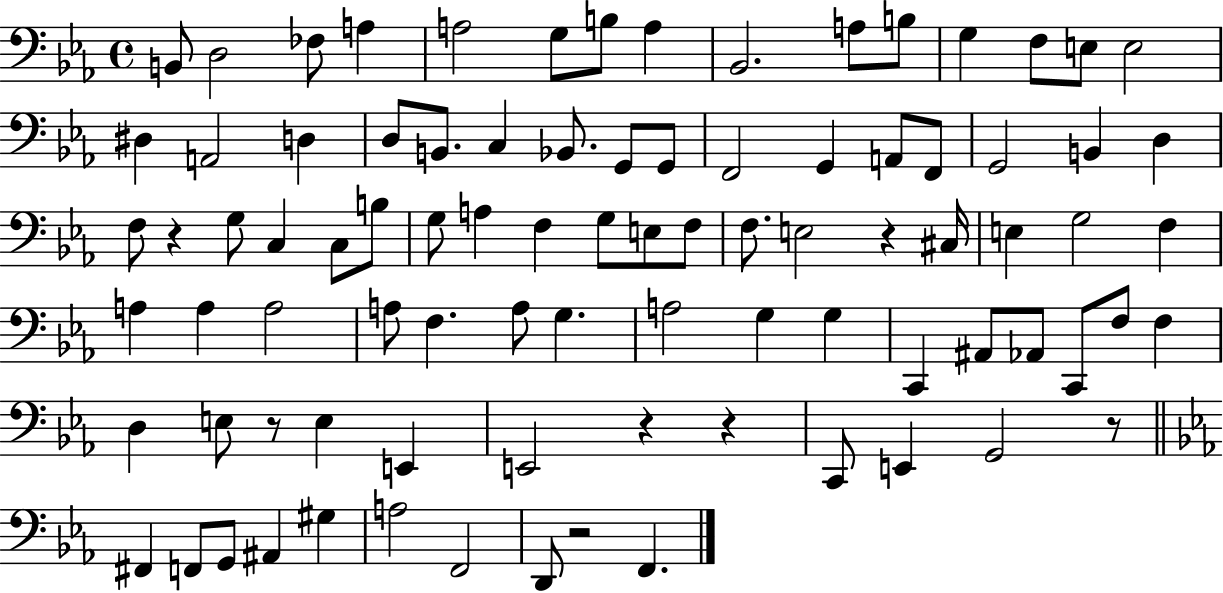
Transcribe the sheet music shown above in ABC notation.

X:1
T:
M:C
L:1/8
K:Eb clef=bass
=B,, D,4 _F, =A,2 | =A,4 G, =B, =A,2 | B,,6 =A, =B, | G,2 F, =E, =E,4 |
^D,2 =A,,4 =D,2 | D, =B,,3/2 C,2 _B,,3/2 G,, G,, | F,,4 G,,2 =A,, F,, | G,,4 =B,,2 D,2 |
F, z2 G, C,2 C, =B, | G, =A,2 F,2 G, =E, F, | F,3/2 =E,4 z2 ^C,/2 | =E,2 G,4 F,2 |
=A,2 =A,2 =A,4 | =A, F,3 =A, G,3 | =A,4 G,2 G,2 | C,,2 ^A,, _A,, C,, F, F,2 |
D,2 =E, z =E,2 =E,,2 | =E,,4 z2 z2 | C,, =E,,2 G,,4 z ||
K:Eb clef=bass
^F,,2 =F,, G,, ^A,,2 ^G,2 | =A,4 F,,4 | D,, z4 F,,3 |]